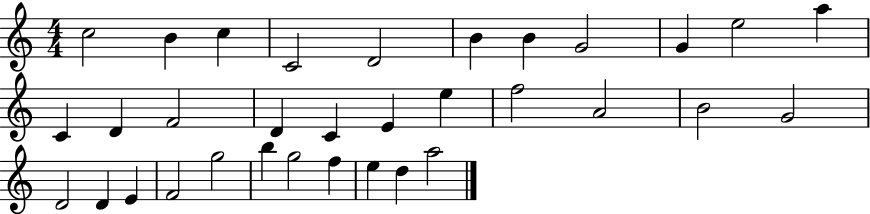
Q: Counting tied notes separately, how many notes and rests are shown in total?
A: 33